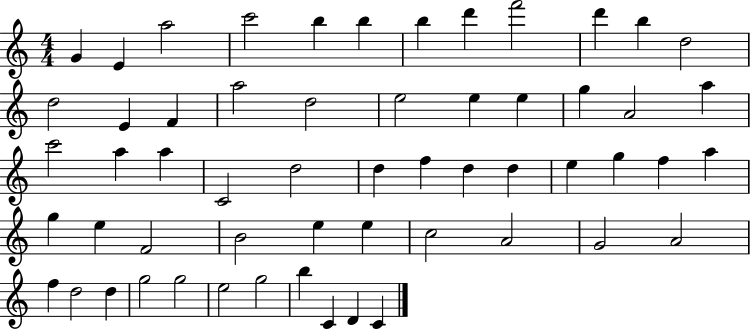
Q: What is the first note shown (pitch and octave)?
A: G4